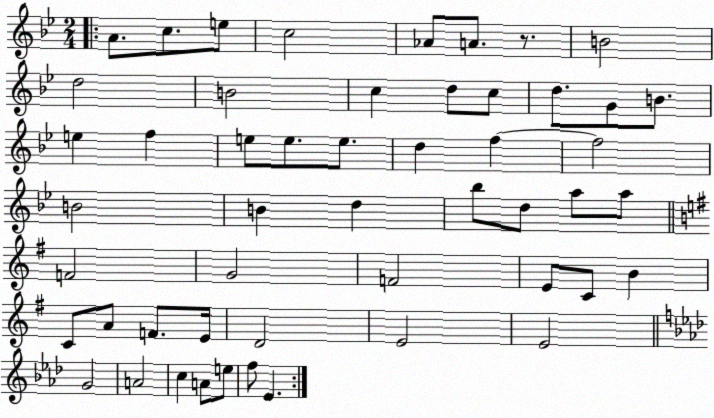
X:1
T:
M:2/4
L:1/8
K:Bb
|: A3/2 c3/2 =e | c4 | _A =A3/2 z3/2 | =B4 |
d4 | =B4 | c2 d c | d3/2 G =B3/2 |
=e2 f2 | =e =e3/2 =e3/2 | d2 f2- | f4 |
=B4 | =B2 d2 | b d a a ||
K:G
=F4 | G4 | =F4 | E C B2 |
C A =F3/2 E/2 | D4 | E4 | E4 ||
K:Fm
G4 | =A4 | c2 =A =e | f E3 :|